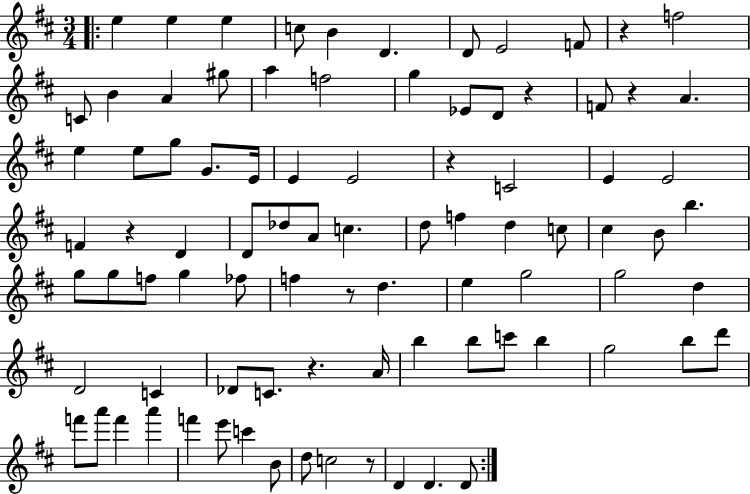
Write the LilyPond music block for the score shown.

{
  \clef treble
  \numericTimeSignature
  \time 3/4
  \key d \major
  \repeat volta 2 { \bar ".|:" e''4 e''4 e''4 | c''8 b'4 d'4. | d'8 e'2 f'8 | r4 f''2 | \break c'8 b'4 a'4 gis''8 | a''4 f''2 | g''4 ees'8 d'8 r4 | f'8 r4 a'4. | \break e''4 e''8 g''8 g'8. e'16 | e'4 e'2 | r4 c'2 | e'4 e'2 | \break f'4 r4 d'4 | d'8 des''8 a'8 c''4. | d''8 f''4 d''4 c''8 | cis''4 b'8 b''4. | \break g''8 g''8 f''8 g''4 fes''8 | f''4 r8 d''4. | e''4 g''2 | g''2 d''4 | \break d'2 c'4 | des'8 c'8. r4. a'16 | b''4 b''8 c'''8 b''4 | g''2 b''8 d'''8 | \break f'''8 a'''8 f'''4 a'''4 | f'''4 e'''8 c'''4 b'8 | d''8 c''2 r8 | d'4 d'4. d'8 | \break }
}